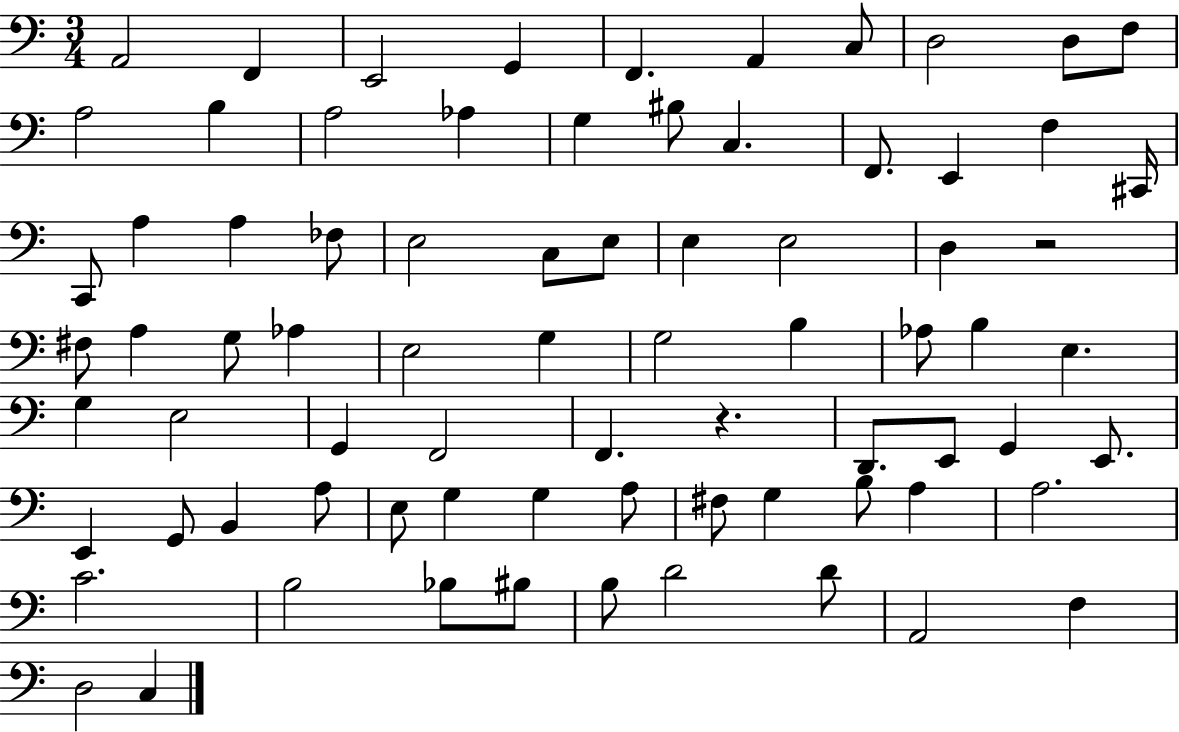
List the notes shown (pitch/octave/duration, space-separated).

A2/h F2/q E2/h G2/q F2/q. A2/q C3/e D3/h D3/e F3/e A3/h B3/q A3/h Ab3/q G3/q B#3/e C3/q. F2/e. E2/q F3/q C#2/s C2/e A3/q A3/q Fb3/e E3/h C3/e E3/e E3/q E3/h D3/q R/h F#3/e A3/q G3/e Ab3/q E3/h G3/q G3/h B3/q Ab3/e B3/q E3/q. G3/q E3/h G2/q F2/h F2/q. R/q. D2/e. E2/e G2/q E2/e. E2/q G2/e B2/q A3/e E3/e G3/q G3/q A3/e F#3/e G3/q B3/e A3/q A3/h. C4/h. B3/h Bb3/e B#3/e B3/e D4/h D4/e A2/h F3/q D3/h C3/q